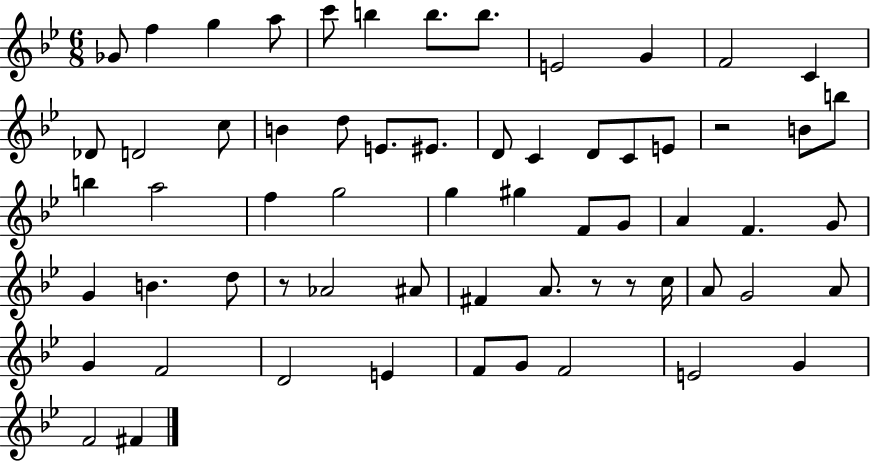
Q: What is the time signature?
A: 6/8